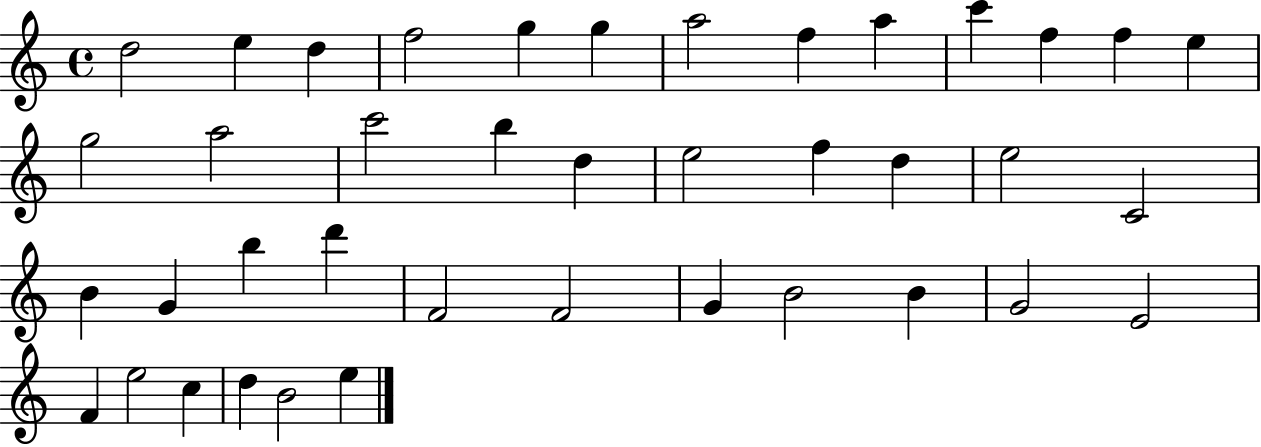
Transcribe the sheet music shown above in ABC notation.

X:1
T:
M:C
L:1/8
K:C
d4 e2 d2 | f4 g2 g2 | a4 f2 a2 | c'2 f2 f2 e2 |
g4 a4 | c'4 b2 d2 | e4 f2 d2 | e4 C4 |
B2 G2 b2 d'2 | F4 F4 | G2 B4 B2 | G4 E4 |
F2 e4 c2 | d2 B4 e2 |]